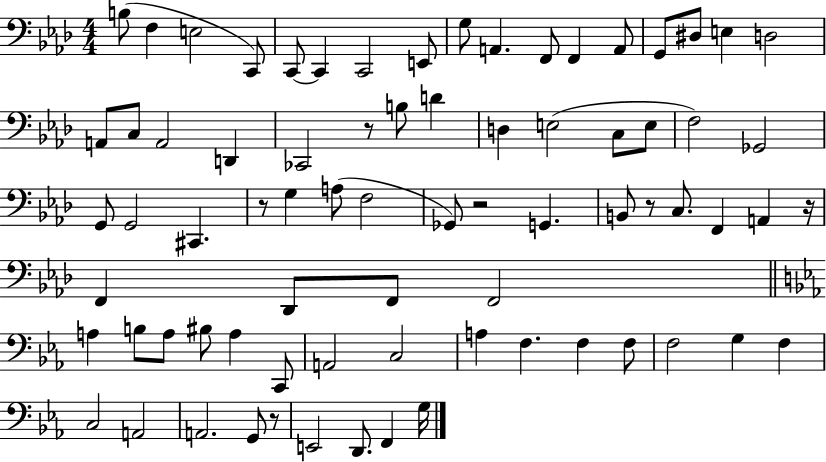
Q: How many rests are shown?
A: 6